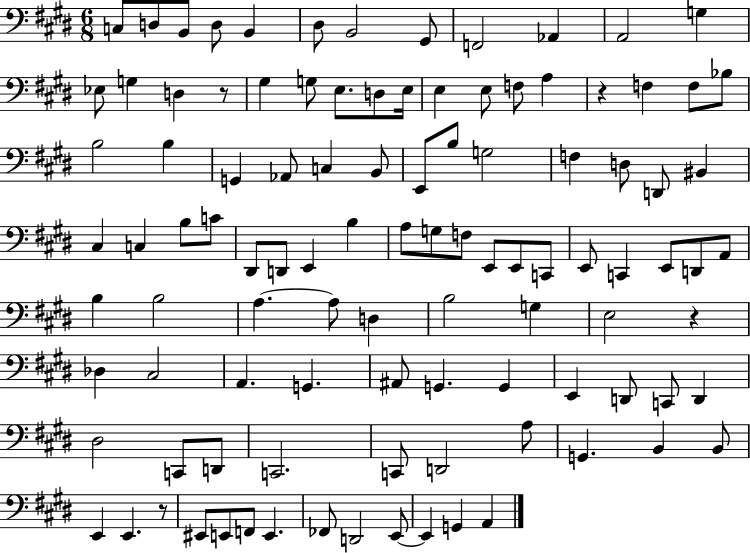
C3/e D3/e B2/e D3/e B2/q D#3/e B2/h G#2/e F2/h Ab2/q A2/h G3/q Eb3/e G3/q D3/q R/e G#3/q G3/e E3/e. D3/e E3/s E3/q E3/e F3/e A3/q R/q F3/q F3/e Bb3/e B3/h B3/q G2/q Ab2/e C3/q B2/e E2/e B3/e G3/h F3/q D3/e D2/e B#2/q C#3/q C3/q B3/e C4/e D#2/e D2/e E2/q B3/q A3/e G3/e F3/e E2/e E2/e C2/e E2/e C2/q E2/e D2/e A2/e B3/q B3/h A3/q. A3/e D3/q B3/h G3/q E3/h R/q Db3/q C#3/h A2/q. G2/q. A#2/e G2/q. G2/q E2/q D2/e C2/e D2/q D#3/h C2/e D2/e C2/h. C2/e D2/h A3/e G2/q. B2/q B2/e E2/q E2/q. R/e E#2/e E2/e F2/e E2/q. Fb2/e D2/h E2/e E2/q G2/q A2/q